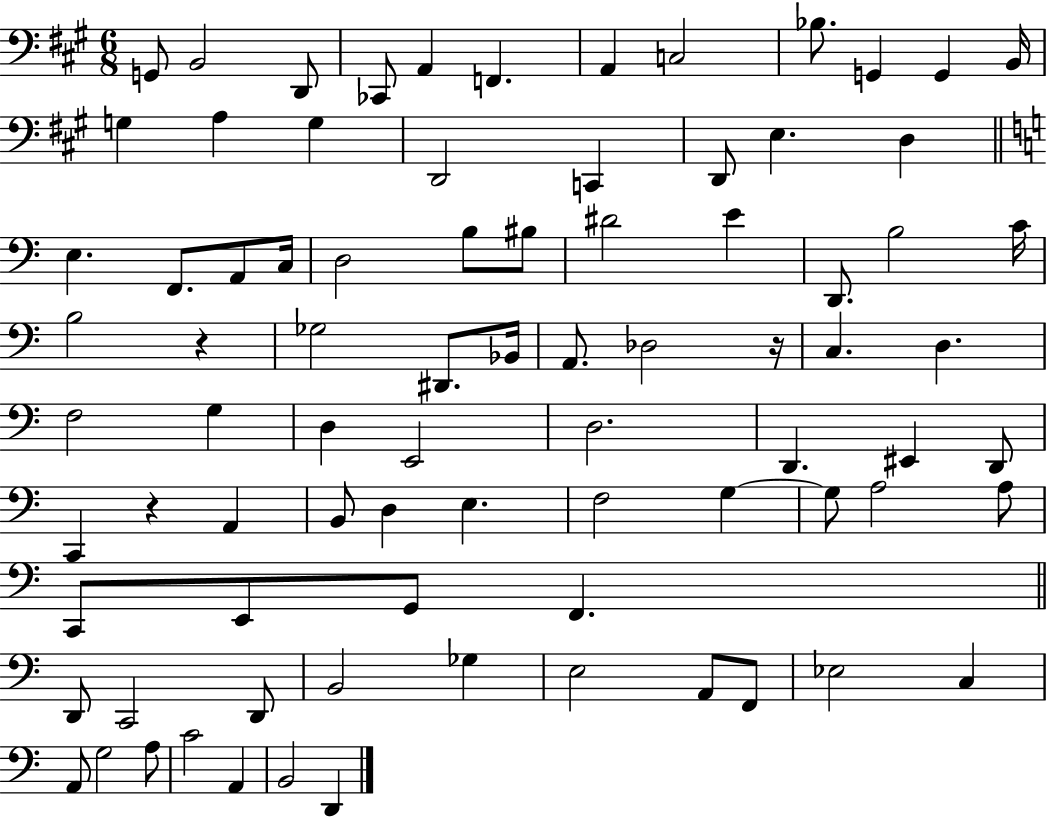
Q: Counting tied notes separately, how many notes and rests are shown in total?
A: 82